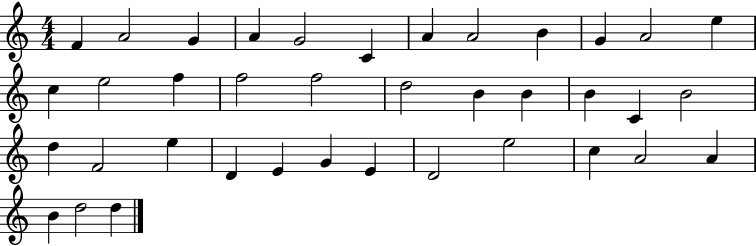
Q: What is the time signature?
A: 4/4